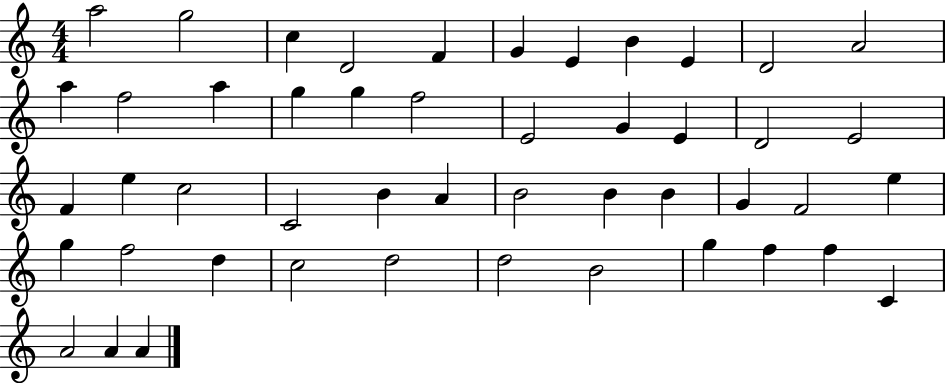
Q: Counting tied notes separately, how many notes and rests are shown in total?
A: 48